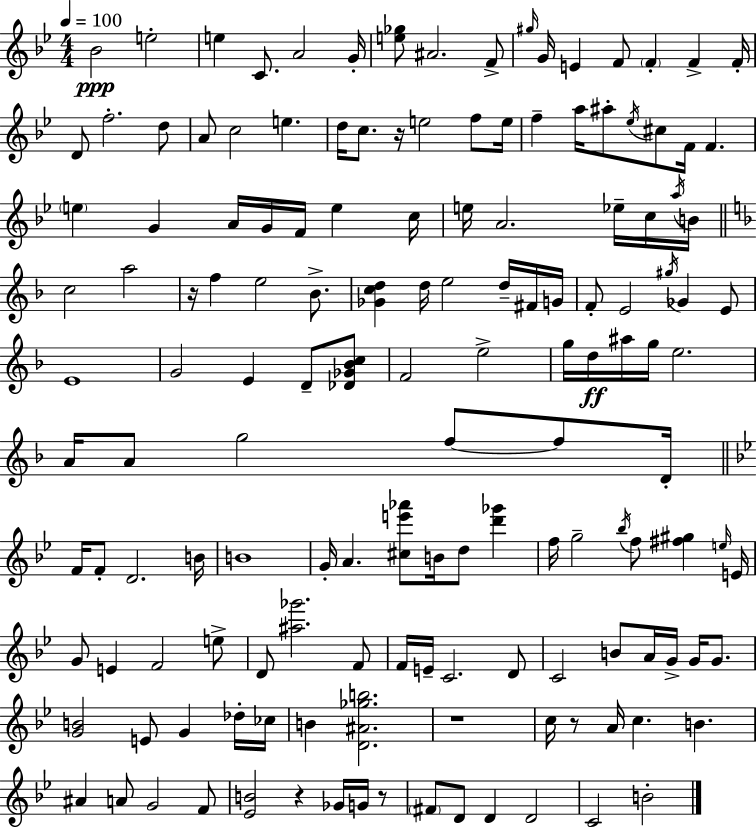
Bb4/h E5/h E5/q C4/e. A4/h G4/s [E5,Gb5]/e A#4/h. F4/e {G#5/s} G4/s E4/q F4/e F4/q F4/q F4/s D4/e F5/h. D5/e A4/e C5/h E5/q. D5/s C5/e. R/s E5/h F5/e E5/s F5/q A5/s A#5/e {Eb5/s} C#5/e F4/s F4/q. E5/q G4/q A4/s G4/s F4/s E5/q C5/s E5/s A4/h. Eb5/s C5/s {A5/s} B4/s C5/h A5/h R/s F5/q E5/h Bb4/e. [Gb4,C5,D5]/q D5/s E5/h D5/s F#4/s G4/s F4/e E4/h {G#5/s} Gb4/q E4/e E4/w G4/h E4/q D4/e [Db4,Gb4,Bb4,C5]/e F4/h E5/h G5/s D5/s A#5/s G5/s E5/h. A4/s A4/e G5/h F5/e F5/e D4/s F4/s F4/e D4/h. B4/s B4/w G4/s A4/q. [C#5,E6,Ab6]/e B4/s D5/e [D6,Gb6]/q F5/s G5/h {Bb5/s} F5/e [F#5,G#5]/q {E5/s} E4/s G4/e E4/q F4/h E5/e D4/e [A#5,Gb6]/h. F4/e F4/s E4/s C4/h. D4/e C4/h B4/e A4/s G4/s G4/s G4/e. [G4,B4]/h E4/e G4/q Db5/s Cb5/s B4/q [D4,A#4,Gb5,B5]/h. R/w C5/s R/e A4/s C5/q. B4/q. A#4/q A4/e G4/h F4/e [Eb4,B4]/h R/q Gb4/s G4/s R/e F#4/e D4/e D4/q D4/h C4/h B4/h